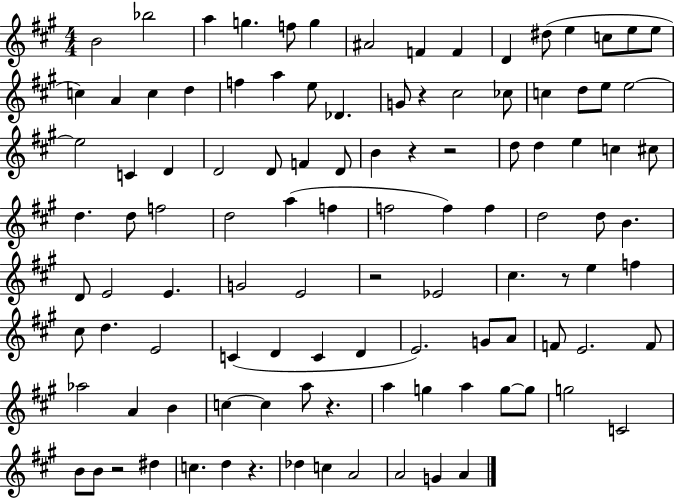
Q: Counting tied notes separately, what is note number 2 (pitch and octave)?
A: Bb5